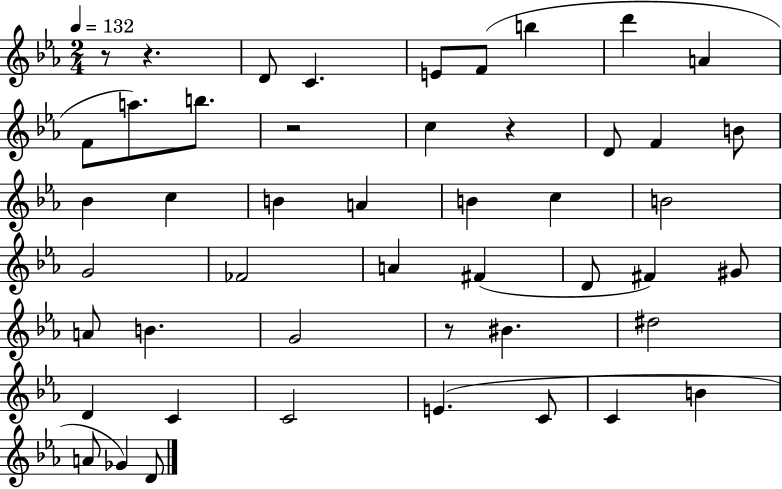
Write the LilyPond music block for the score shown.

{
  \clef treble
  \numericTimeSignature
  \time 2/4
  \key ees \major
  \tempo 4 = 132
  r8 r4. | d'8 c'4. | e'8 f'8( b''4 | d'''4 a'4 | \break f'8 a''8.) b''8. | r2 | c''4 r4 | d'8 f'4 b'8 | \break bes'4 c''4 | b'4 a'4 | b'4 c''4 | b'2 | \break g'2 | fes'2 | a'4 fis'4( | d'8 fis'4) gis'8 | \break a'8 b'4. | g'2 | r8 bis'4. | dis''2 | \break d'4 c'4 | c'2 | e'4.( c'8 | c'4 b'4 | \break a'8 ges'4) d'8 | \bar "|."
}